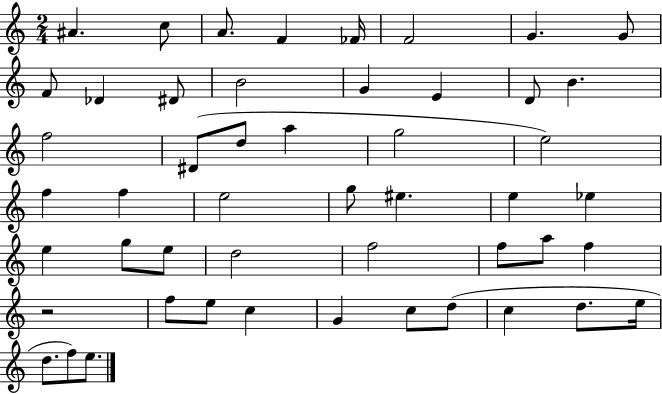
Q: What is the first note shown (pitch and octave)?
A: A#4